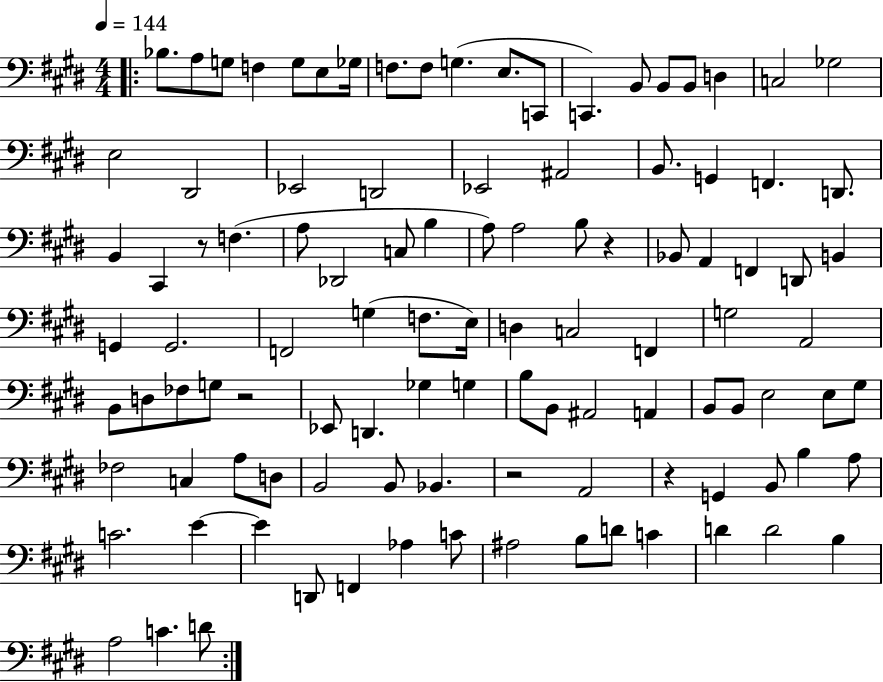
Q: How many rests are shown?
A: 5